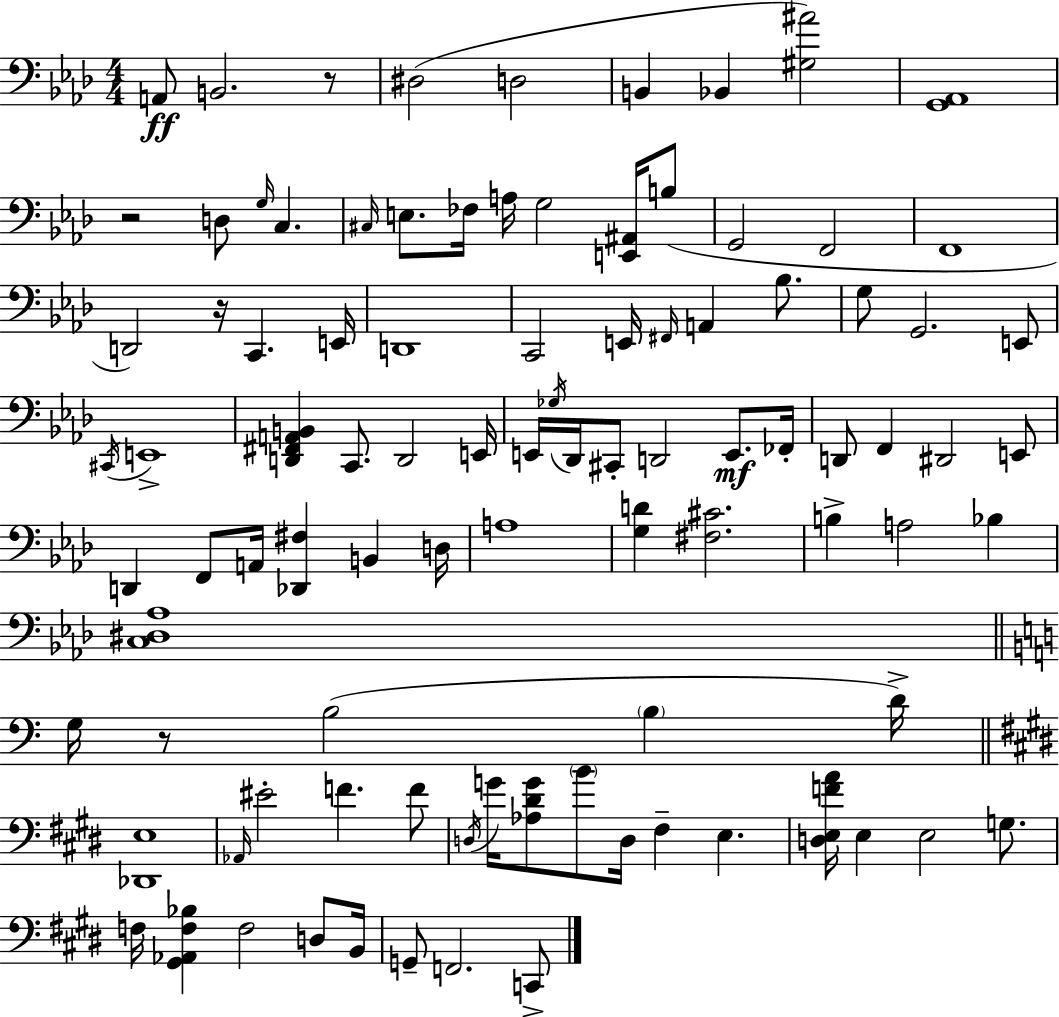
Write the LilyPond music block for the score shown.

{
  \clef bass
  \numericTimeSignature
  \time 4/4
  \key f \minor
  a,8\ff b,2. r8 | dis2( d2 | b,4 bes,4 <gis ais'>2) | <g, aes,>1 | \break r2 d8 \grace { g16 } c4. | \grace { cis16 } e8. fes16 a16 g2 <e, ais,>16 b8( | g,2 f,2 | f,1 | \break d,2) r16 c,4. e,16 | d,1 | c,2 e,16 \grace { fis,16 } a,4 bes8. | g8 g,2. e,8 | \break \acciaccatura { cis,16 } e,1-> | <d, fis, a, b,>4 c,8. d,2 e,16 | e,16 \acciaccatura { ges16 } des,16 cis,8-. d,2 e,8.\mf fes,16-. | d,8 f,4 dis,2 e,8 | \break d,4 f,8 a,16 <des, fis>4 b,4 d16 | a1 | <g d'>4 <fis cis'>2. | b4-> a2 bes4 | \break <c dis aes>1 | \bar "||" \break \key a \minor g16 r8 b2( \parenthesize b4 d'16->) | \bar "||" \break \key e \major <des, e>1 | \grace { aes,16 } eis'2-. f'4. f'8 | \acciaccatura { d16 } g'16 <aes dis' g'>8 \parenthesize b'8 d16 fis4-- e4. | <d e f' a'>16 e4 e2 g8. | \break f16 <gis, aes, f bes>4 f2 d8 b,16 | g,8-- f,2. c,8-> | \bar "|."
}